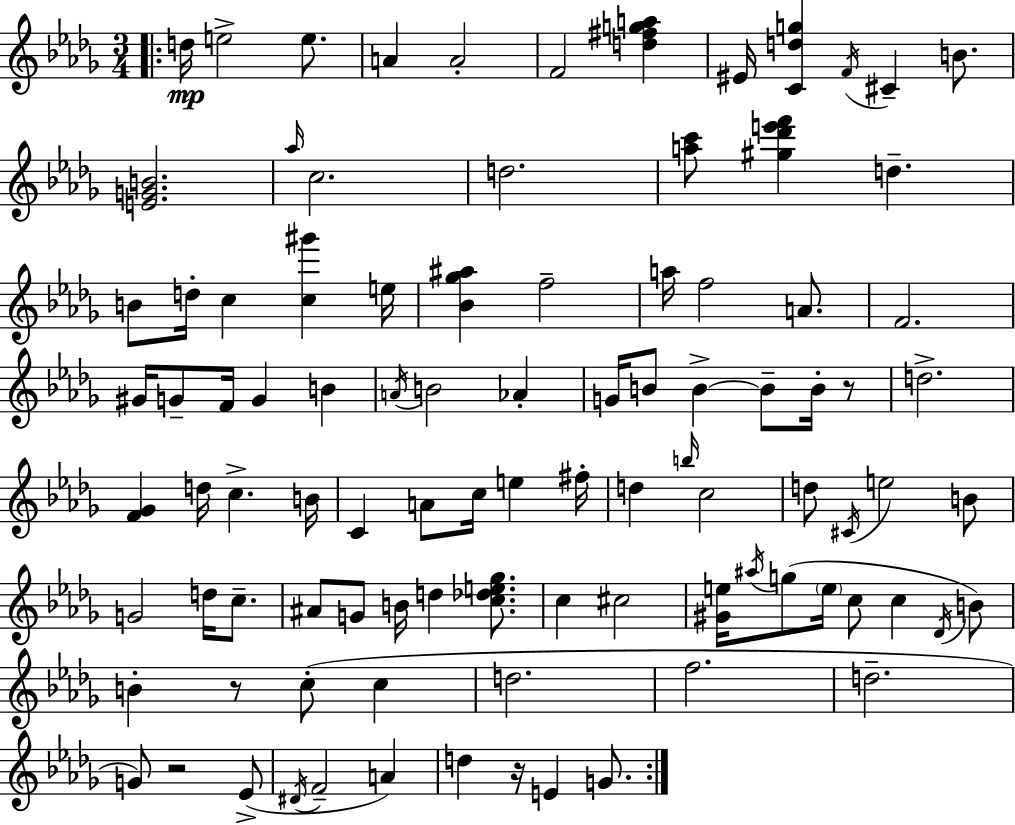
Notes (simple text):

D5/s E5/h E5/e. A4/q A4/h F4/h [D5,F#5,G5,A5]/q E#4/s [C4,D5,G5]/q {F4/s} C#4/q B4/e. [E4,G4,B4]/h. {Ab5/s} C5/h. D5/h. [A5,C6]/e [G#5,Db6,E6,F6]/q D5/q. B4/e D5/s C5/q [C5,G#6]/q E5/s [Bb4,Gb5,A#5]/q F5/h A5/s F5/h A4/e. F4/h. G#4/s G4/e F4/s G4/q B4/q {A4/s} B4/h Ab4/q G4/s B4/e B4/q B4/e B4/s R/e D5/h. [F4,Gb4]/q D5/s C5/q. B4/s C4/q A4/e C5/s E5/q F#5/s D5/q {B5/s} C5/h D5/e {C#4/s} E5/h B4/e G4/h D5/s C5/e. A#4/e G4/e B4/s D5/q [C5,Db5,E5,Gb5]/e. C5/q C#5/h [G#4,E5]/s {A#5/s} G5/e E5/s C5/e C5/q {Db4/s} B4/e B4/q R/e C5/e C5/q D5/h. F5/h. D5/h. G4/e R/h Eb4/e {D#4/s} F4/h A4/q D5/q R/s E4/q G4/e.